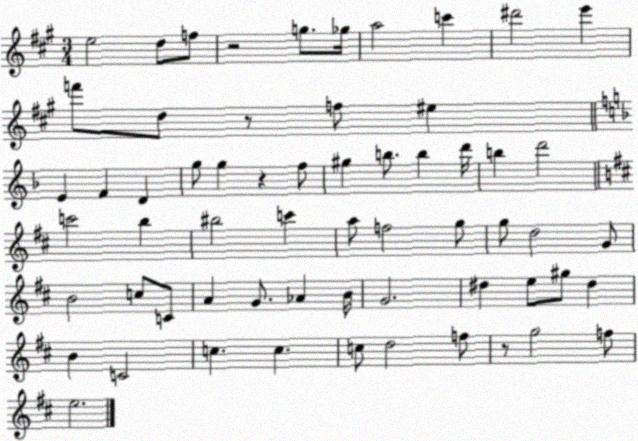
X:1
T:
M:3/4
L:1/8
K:A
e4 d =f | z4 =g3/2 _g/2 | a4 =c'2 | ^d'4 e'2 |
=f' d z =f ^e2 ||
K:F
E2 F2 D2 | g g2 z2 f | ^g2 =b3/2 =b2 d'/2 | =b2 d'4 ||
K:D
=c'4 b2 | ^b4 =c'2 | a =f4 g | g d4 G |
B4 =c =C | A2 G3/2 _A2 B/2 | G6 | ^d2 e ^g ^d2 |
B2 =C4 | =c3 =c3 | =c d4 =f | z g4 =f |
e6 |]